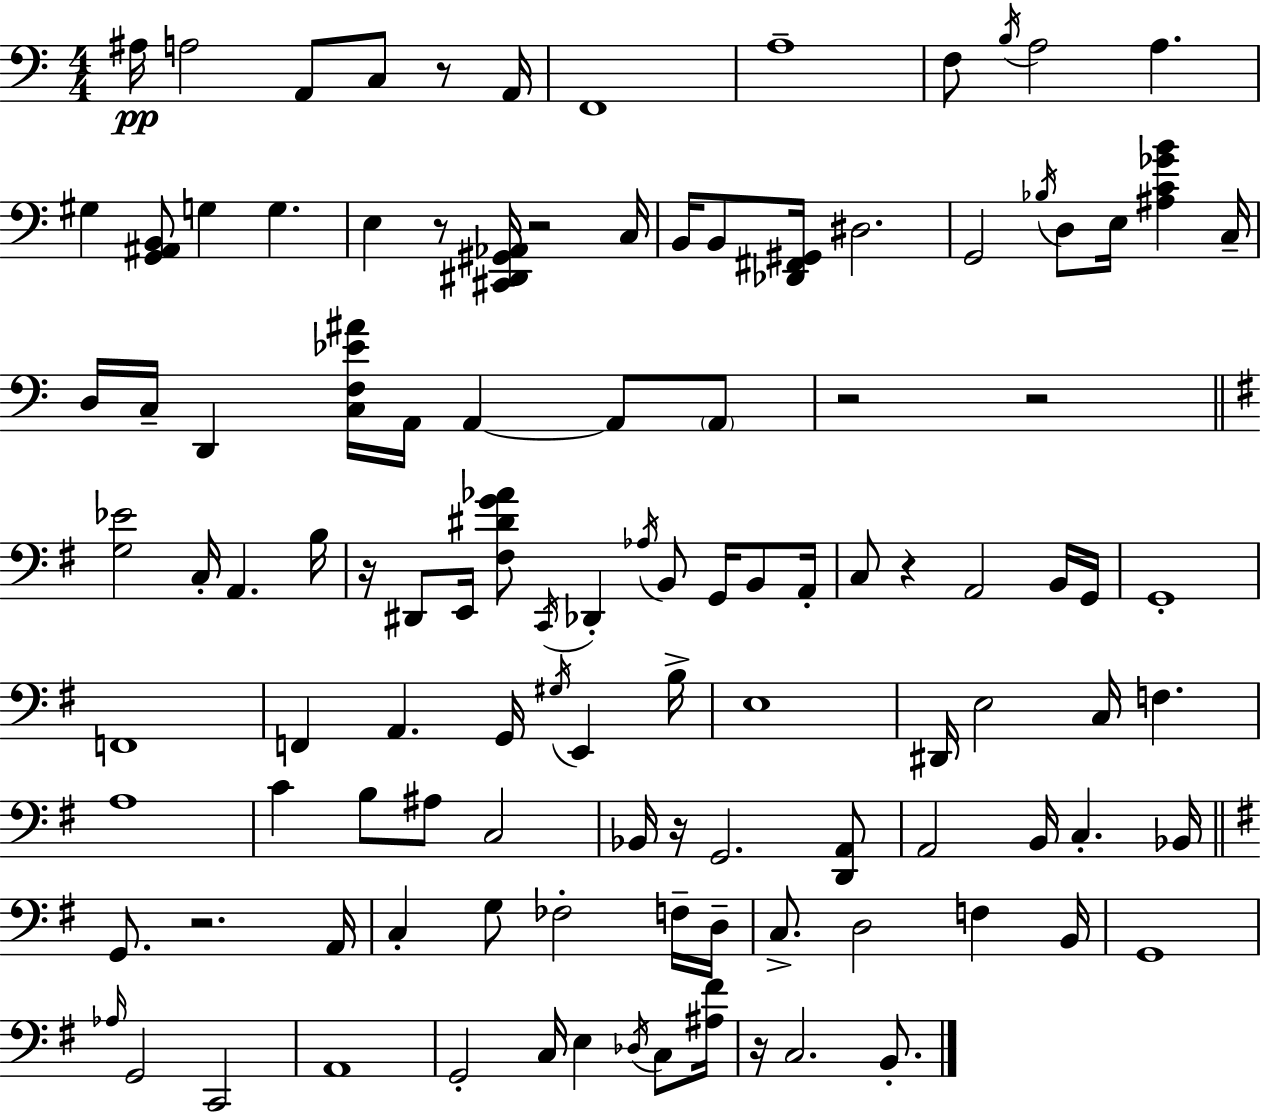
{
  \clef bass
  \numericTimeSignature
  \time 4/4
  \key c \major
  ais16\pp a2 a,8 c8 r8 a,16 | f,1 | a1-- | f8 \acciaccatura { b16 } a2 a4. | \break gis4 <g, ais, b,>8 g4 g4. | e4 r8 <cis, dis, gis, aes,>16 r2 c16 | b,16 b,8 <des, fis, gis,>16 dis2. | g,2 \acciaccatura { bes16 } d8 e16 <ais c' ges' b'>4 c16-- | \break d16 c16-- d,4 <c f ees' ais'>16 a,16 a,4~ a,8 \parenthesize a,8 | r2 r2 | \bar "||" \break \key g \major <g ees'>2 c16-. a,4. b16 | r16 dis,8 e,16 <fis dis' g' aes'>8 \acciaccatura { c,16 } des,4-. \acciaccatura { aes16 } b,8 g,16 b,8 a,16-. | c8 r4 a,2 b,16 g,16 | g,1-. | \break f,1 | f,4 a,4. g,16 \acciaccatura { gis16 } e,4 b16-> | e1 | dis,16 e2 c16 f4. | \break a1 | c'4 b8 ais8 c2 | bes,16 r16 g,2. <d, a,>8 | a,2 b,16 c4.-. bes,16 | \break \bar "||" \break \key e \minor g,8. r2. a,16 | c4-. g8 fes2-. f16-- d16-- | c8.-> d2 f4 b,16 | g,1 | \break \grace { aes16 } g,2 c,2 | a,1 | g,2-. c16 e4 \acciaccatura { des16 } c8 <ais fis'>16 | r16 c2. b,8.-. | \break \bar "|."
}